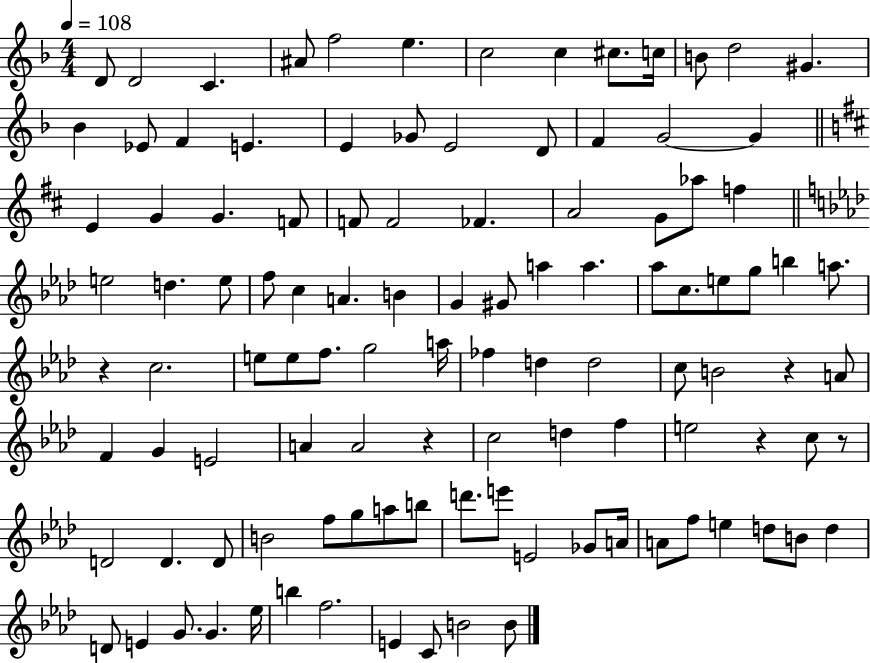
D4/e D4/h C4/q. A#4/e F5/h E5/q. C5/h C5/q C#5/e. C5/s B4/e D5/h G#4/q. Bb4/q Eb4/e F4/q E4/q. E4/q Gb4/e E4/h D4/e F4/q G4/h G4/q E4/q G4/q G4/q. F4/e F4/e F4/h Fb4/q. A4/h G4/e Ab5/e F5/q E5/h D5/q. E5/e F5/e C5/q A4/q. B4/q G4/q G#4/e A5/q A5/q. Ab5/e C5/e. E5/e G5/e B5/q A5/e. R/q C5/h. E5/e E5/e F5/e. G5/h A5/s Fb5/q D5/q D5/h C5/e B4/h R/q A4/e F4/q G4/q E4/h A4/q A4/h R/q C5/h D5/q F5/q E5/h R/q C5/e R/e D4/h D4/q. D4/e B4/h F5/e G5/e A5/e B5/e D6/e. E6/e E4/h Gb4/e A4/s A4/e F5/e E5/q D5/e B4/e D5/q D4/e E4/q G4/e. G4/q. Eb5/s B5/q F5/h. E4/q C4/e B4/h B4/e